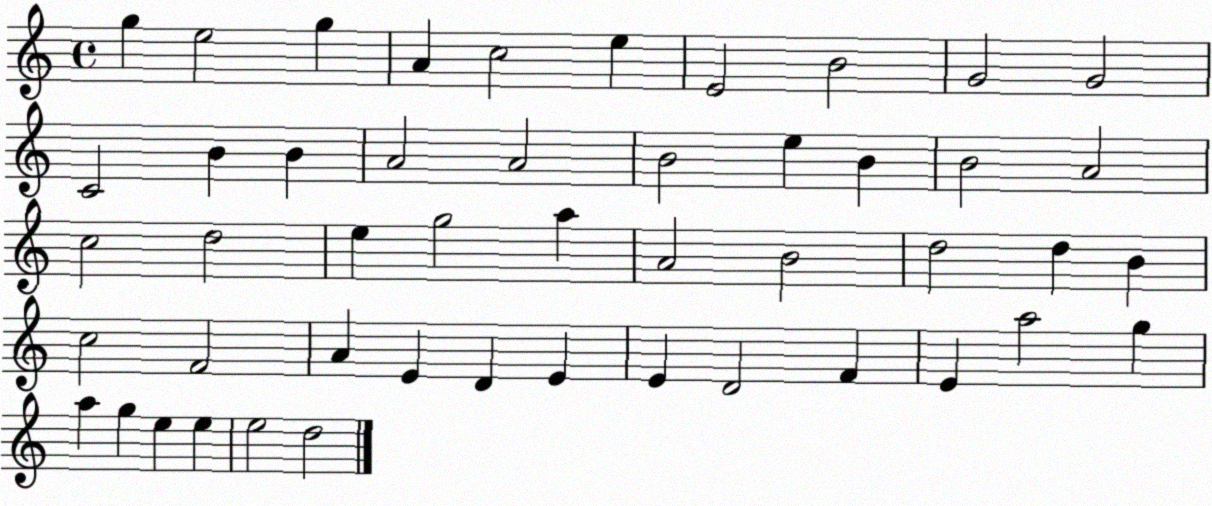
X:1
T:
M:C
L:1/8
K:C
g2 e4 g2 | A2 c4 e2 | E4 B4 | G4 G4 |
C4 B2 B2 | A4 A4 | B4 e2 B2 | B4 A4 |
c4 d4 | e2 g4 a2 | A4 B4 | d4 d2 B2 |
c4 F4 | A2 E2 D2 E2 | E2 D4 F2 | E2 a4 g2 |
a2 g2 e2 e2 | e4 d4 |]